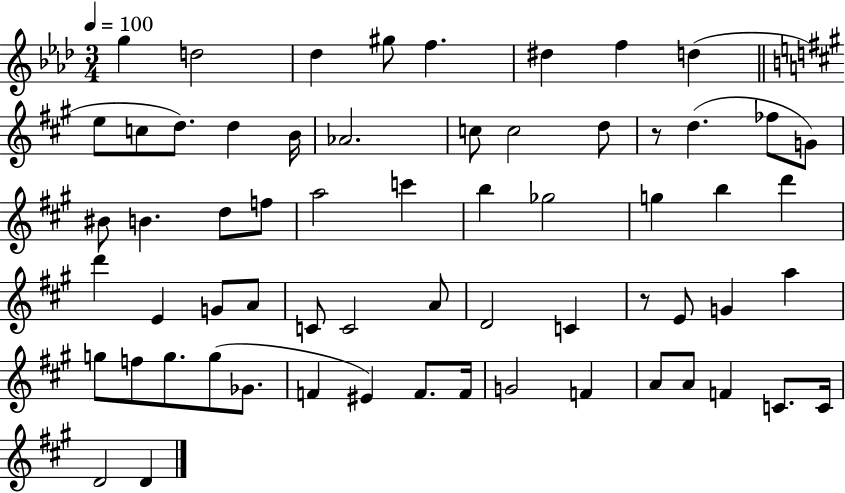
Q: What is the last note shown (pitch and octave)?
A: D4